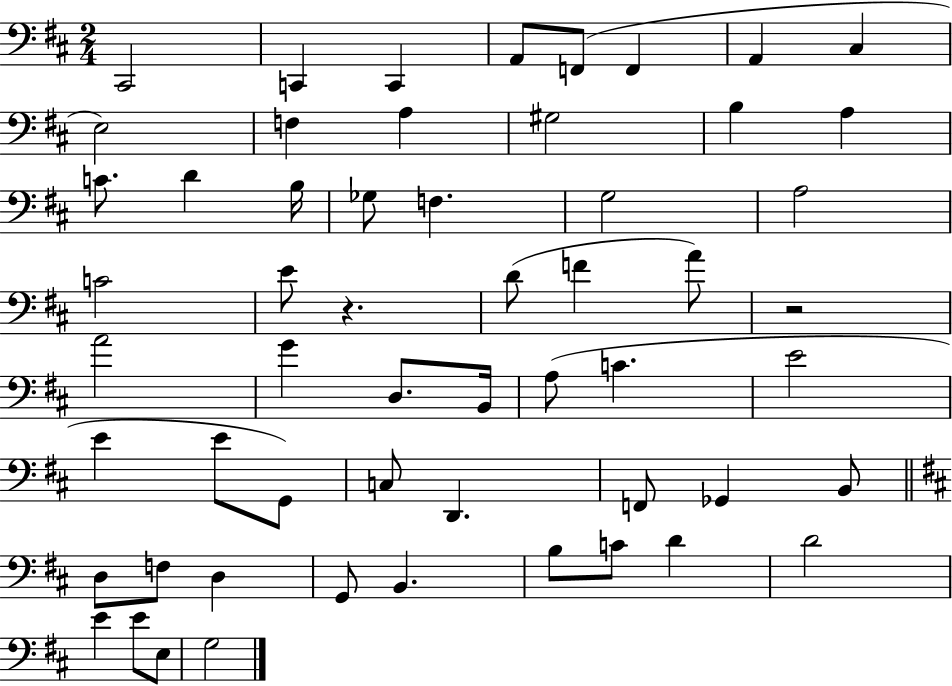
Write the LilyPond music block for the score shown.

{
  \clef bass
  \numericTimeSignature
  \time 2/4
  \key d \major
  cis,2 | c,4 c,4 | a,8 f,8( f,4 | a,4 cis4 | \break e2) | f4 a4 | gis2 | b4 a4 | \break c'8. d'4 b16 | ges8 f4. | g2 | a2 | \break c'2 | e'8 r4. | d'8( f'4 a'8) | r2 | \break a'2 | g'4 d8. b,16 | a8( c'4. | e'2 | \break e'4 e'8 g,8) | c8 d,4. | f,8 ges,4 b,8 | \bar "||" \break \key d \major d8 f8 d4 | g,8 b,4. | b8 c'8 d'4 | d'2 | \break e'4 e'8 e8 | g2 | \bar "|."
}